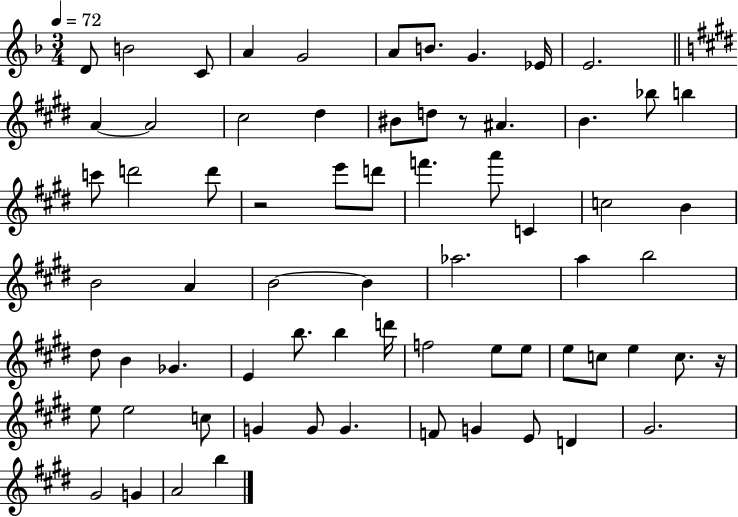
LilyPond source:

{
  \clef treble
  \numericTimeSignature
  \time 3/4
  \key f \major
  \tempo 4 = 72
  d'8 b'2 c'8 | a'4 g'2 | a'8 b'8. g'4. ees'16 | e'2. | \break \bar "||" \break \key e \major a'4~ a'2 | cis''2 dis''4 | bis'8 d''8 r8 ais'4. | b'4. bes''8 b''4 | \break c'''8 d'''2 d'''8 | r2 e'''8 d'''8 | f'''4. a'''8 c'4 | c''2 b'4 | \break b'2 a'4 | b'2~ b'4 | aes''2. | a''4 b''2 | \break dis''8 b'4 ges'4. | e'4 b''8. b''4 d'''16 | f''2 e''8 e''8 | e''8 c''8 e''4 c''8. r16 | \break e''8 e''2 c''8 | g'4 g'8 g'4. | f'8 g'4 e'8 d'4 | gis'2. | \break gis'2 g'4 | a'2 b''4 | \bar "|."
}